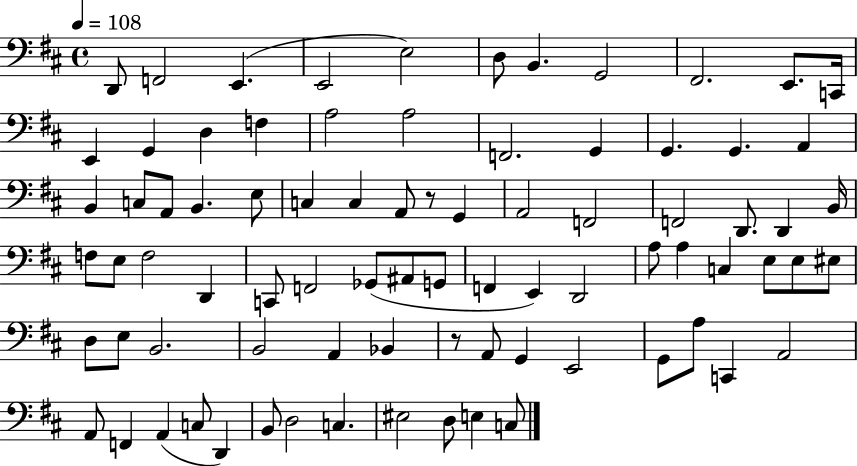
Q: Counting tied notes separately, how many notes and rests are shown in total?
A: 82